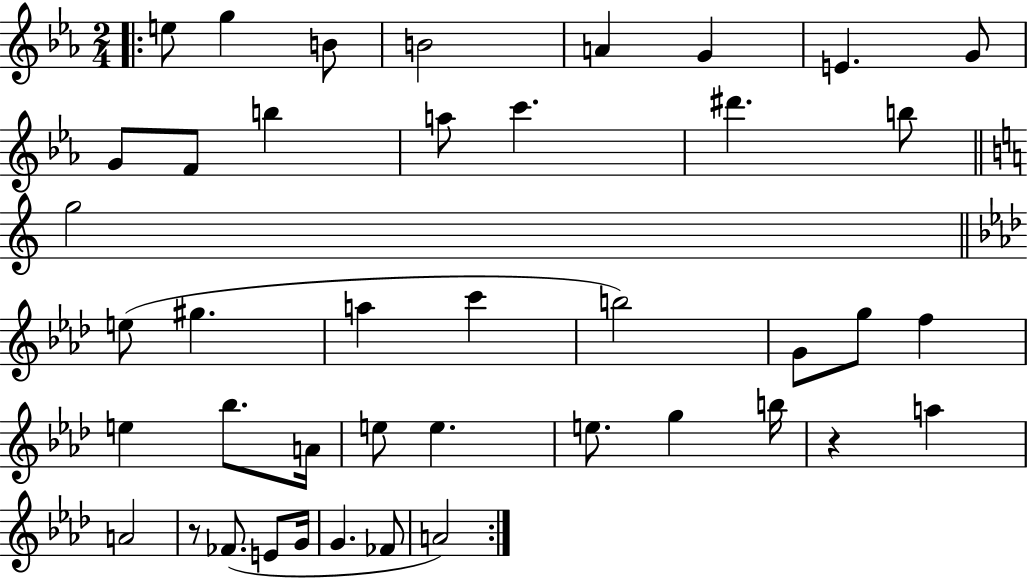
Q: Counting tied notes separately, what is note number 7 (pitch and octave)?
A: E4